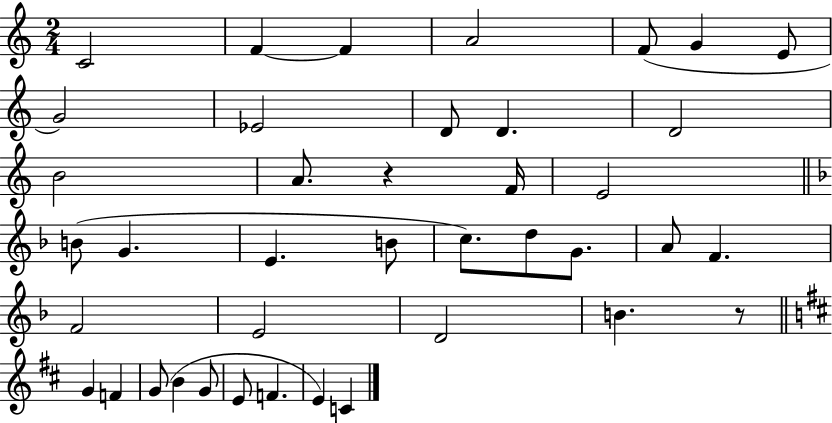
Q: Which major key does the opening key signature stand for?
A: C major